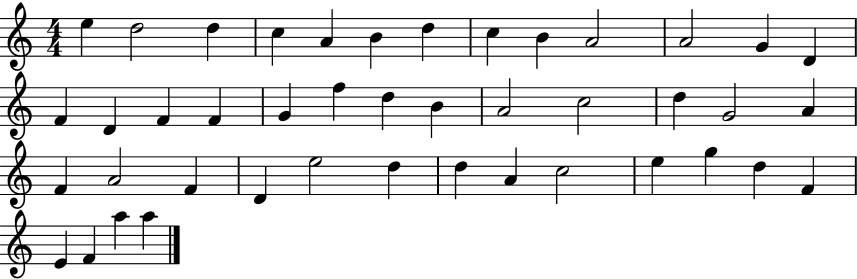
X:1
T:
M:4/4
L:1/8
K:C
e2 d4 d2 | c2 A2 B2 d2 | c2 B2 A4 | A4 G2 D2 |
F2 D2 F2 F2 | G2 f2 d2 B2 | A4 c4 | d2 G4 A2 |
F2 A4 F2 | D2 e4 d2 | d2 A2 c4 | e2 g2 d2 F2 |
E2 F2 a2 a2 |]